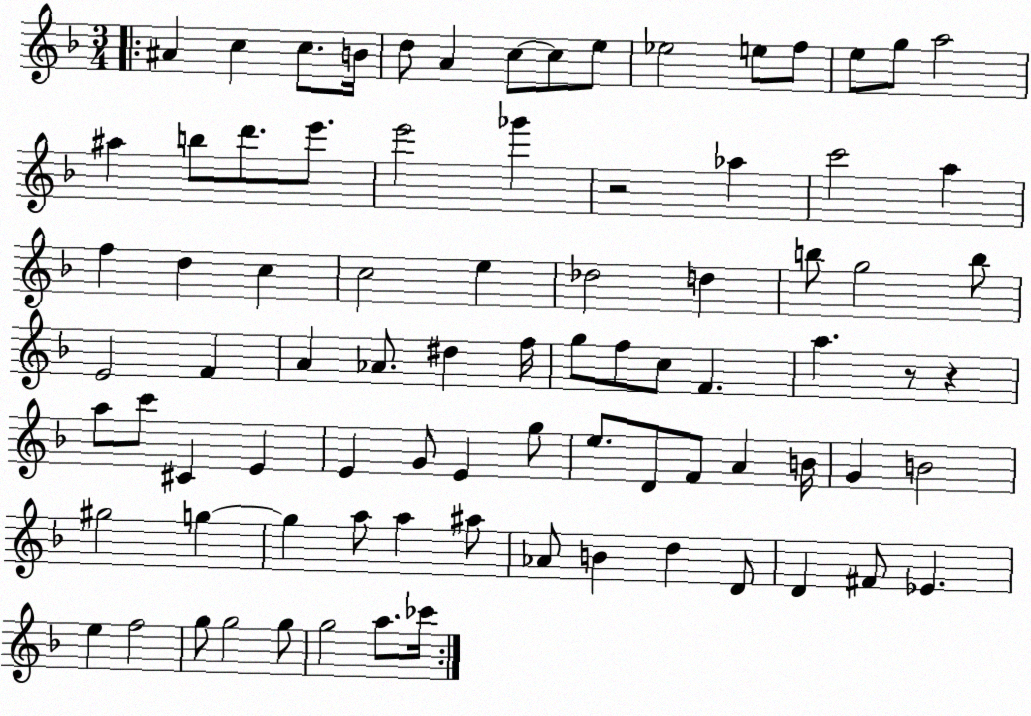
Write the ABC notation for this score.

X:1
T:
M:3/4
L:1/8
K:F
|: ^A2 c2 c3/2 =B/2 | d A2 c- c e | _e4 =e f | e g a4 |
^a2 =b d'3/2 e'3/2 | e'4 _g'2 | z4 _a2 | c'4 a2 |
f2 d2 c2 | c4 e2 | _d4 =d2 | =b g4 =b |
E4 F2 | A2 _A3/2 ^d2 f/2 | g f c F3 | a3 z z2 |
a c' ^C2 E2 | E2 G E2 g | e3/2 D F A2 =B/2 | G2 =B4 |
^g4 =g2- | g2 a a2 ^a | _A =B2 d2 D | D2 ^F _E3 |
e2 f4 | g g4 g | g4 a3/2 _c'/2 :|